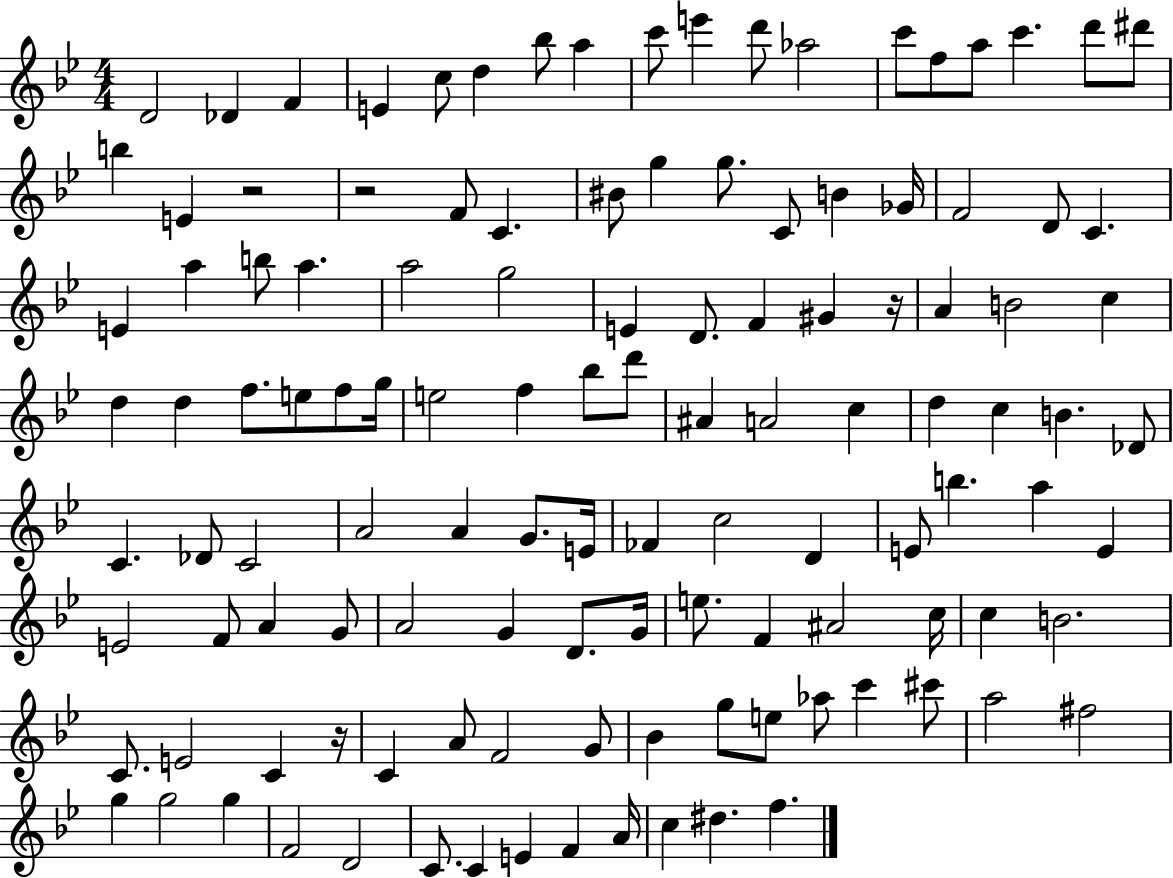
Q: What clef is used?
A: treble